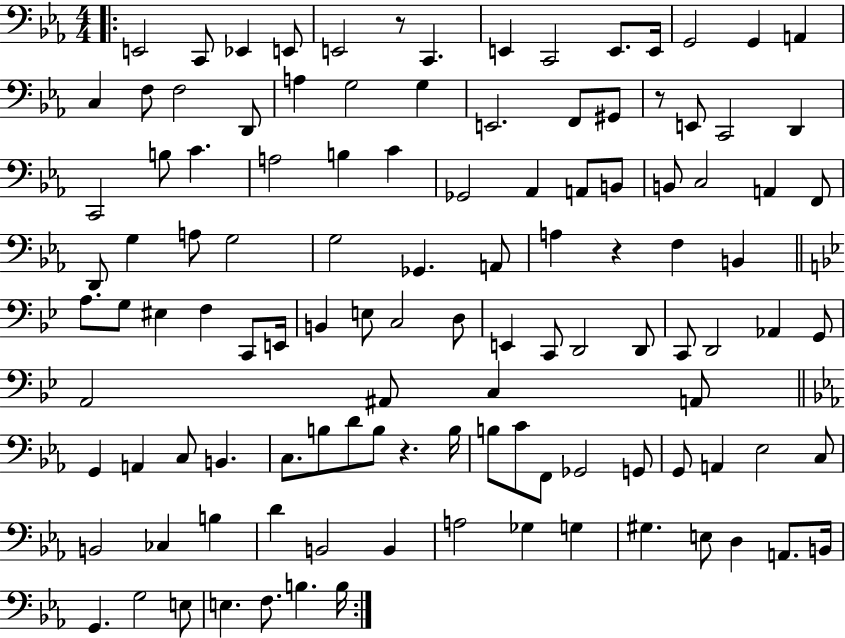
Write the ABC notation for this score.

X:1
T:
M:4/4
L:1/8
K:Eb clef=bass
|: =E,,4 C,, _E,,2 =E,, | =E,,4 z C,,3 | =E,,2 C,,4 =E,,3/2 =E,,/2 | G,,4 G,,2 =A,,2 |
C,2 F, F,4 D,, | =A,2 G,4 G,2 | =E,,6 F,, ^G,, | z =E,, C,,4 D,,2 |
C,,4 =B, C3 | =A,4 =B,2 C2 | _G,,4 A,,2 =A,, =B,, | =B,, C,4 =A,,2 F,, |
D,, G,2 =A, G,4 | G,4 _G,,3 =A,, | =A,2 z2 F,2 =B,,2 ||
K:Bb clef=bass
A,3/2 G, ^E,2 F,2 C,, =E,,/2 | =B,,2 =E, C,4 D, | =E,,2 C,, D,,4 D,, | C,, D,,4 _A,,2 G,, |
A,,4 ^A,, C,2 =A,, ||
K:Eb clef=bass
G,,2 =A,,2 C, =B,,3 | C,3/2 =B, D =B, z3 =B,/2 | =B, C F,, _G,,4 =G,, | G,, =A,,2 E,4 C, |
=B,,4 _C,2 =B,2 | D2 =B,,4 =B,,2 | =A,4 _G,2 =G,2 | ^G,3 =E, D,2 =A,,3/2 =B,,/2 |
G,,3 G,4 =E, | =E,3 F,3/2 =B,3 =B,/2 :|